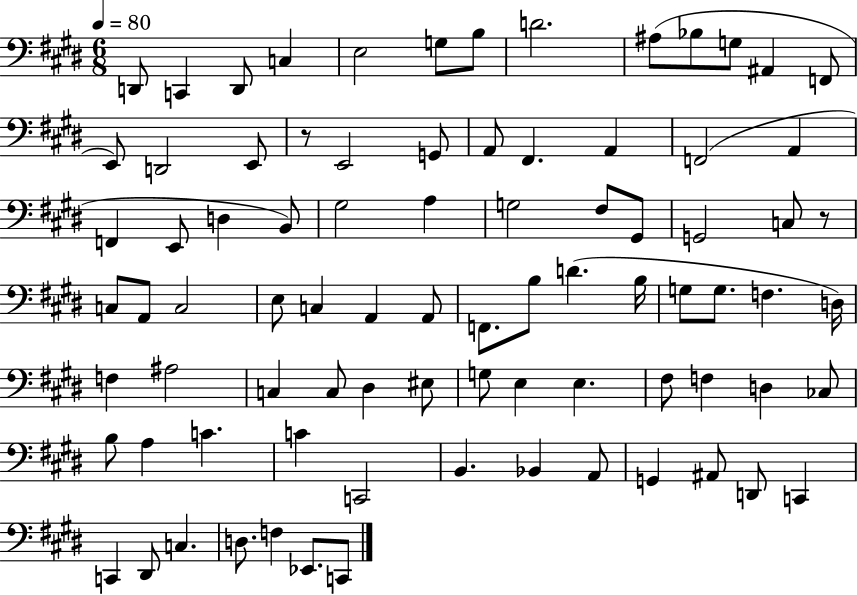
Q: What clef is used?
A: bass